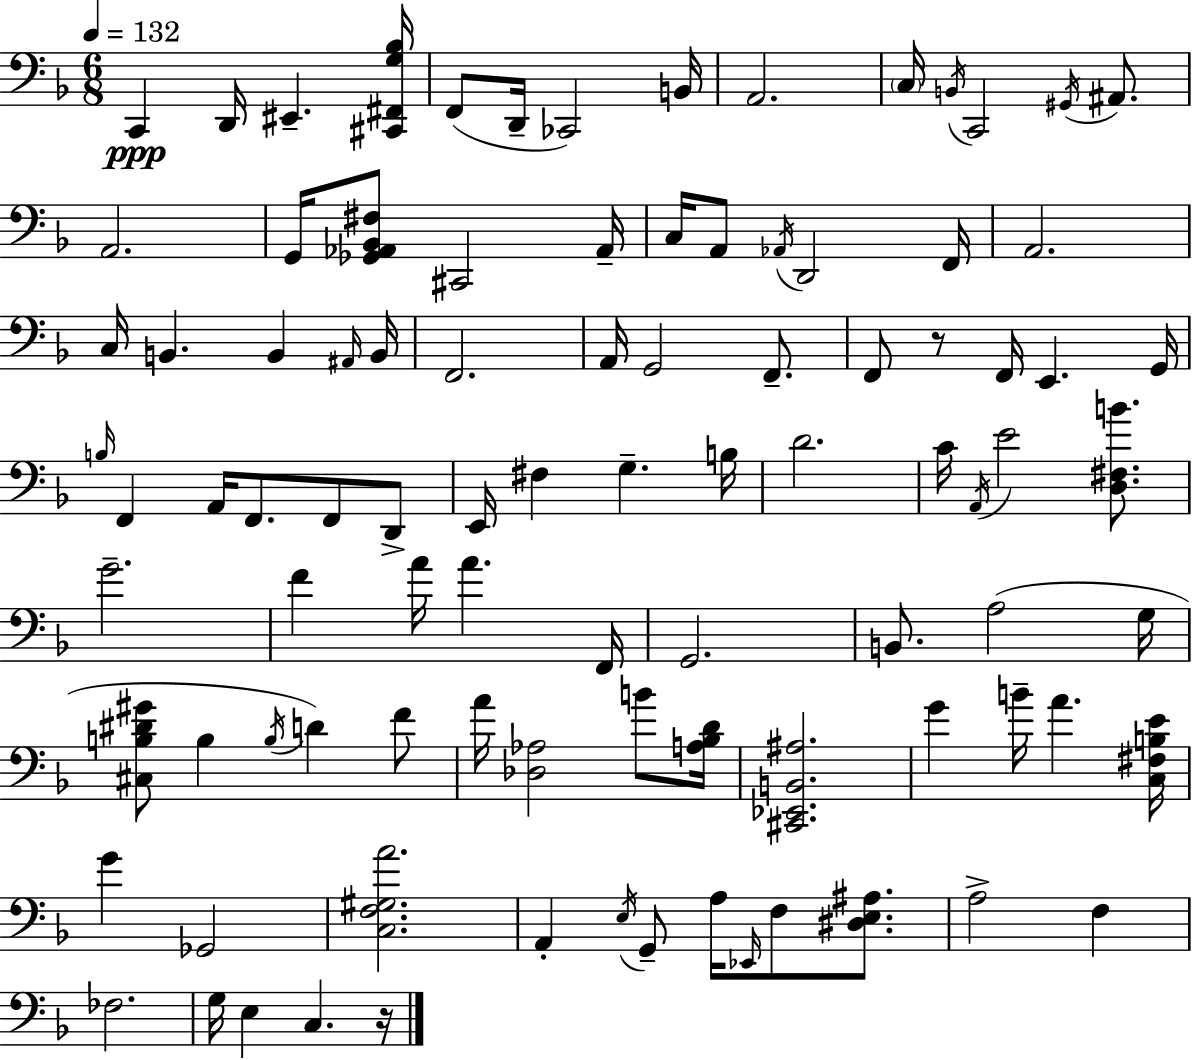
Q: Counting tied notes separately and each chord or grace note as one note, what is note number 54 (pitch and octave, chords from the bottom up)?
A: G4